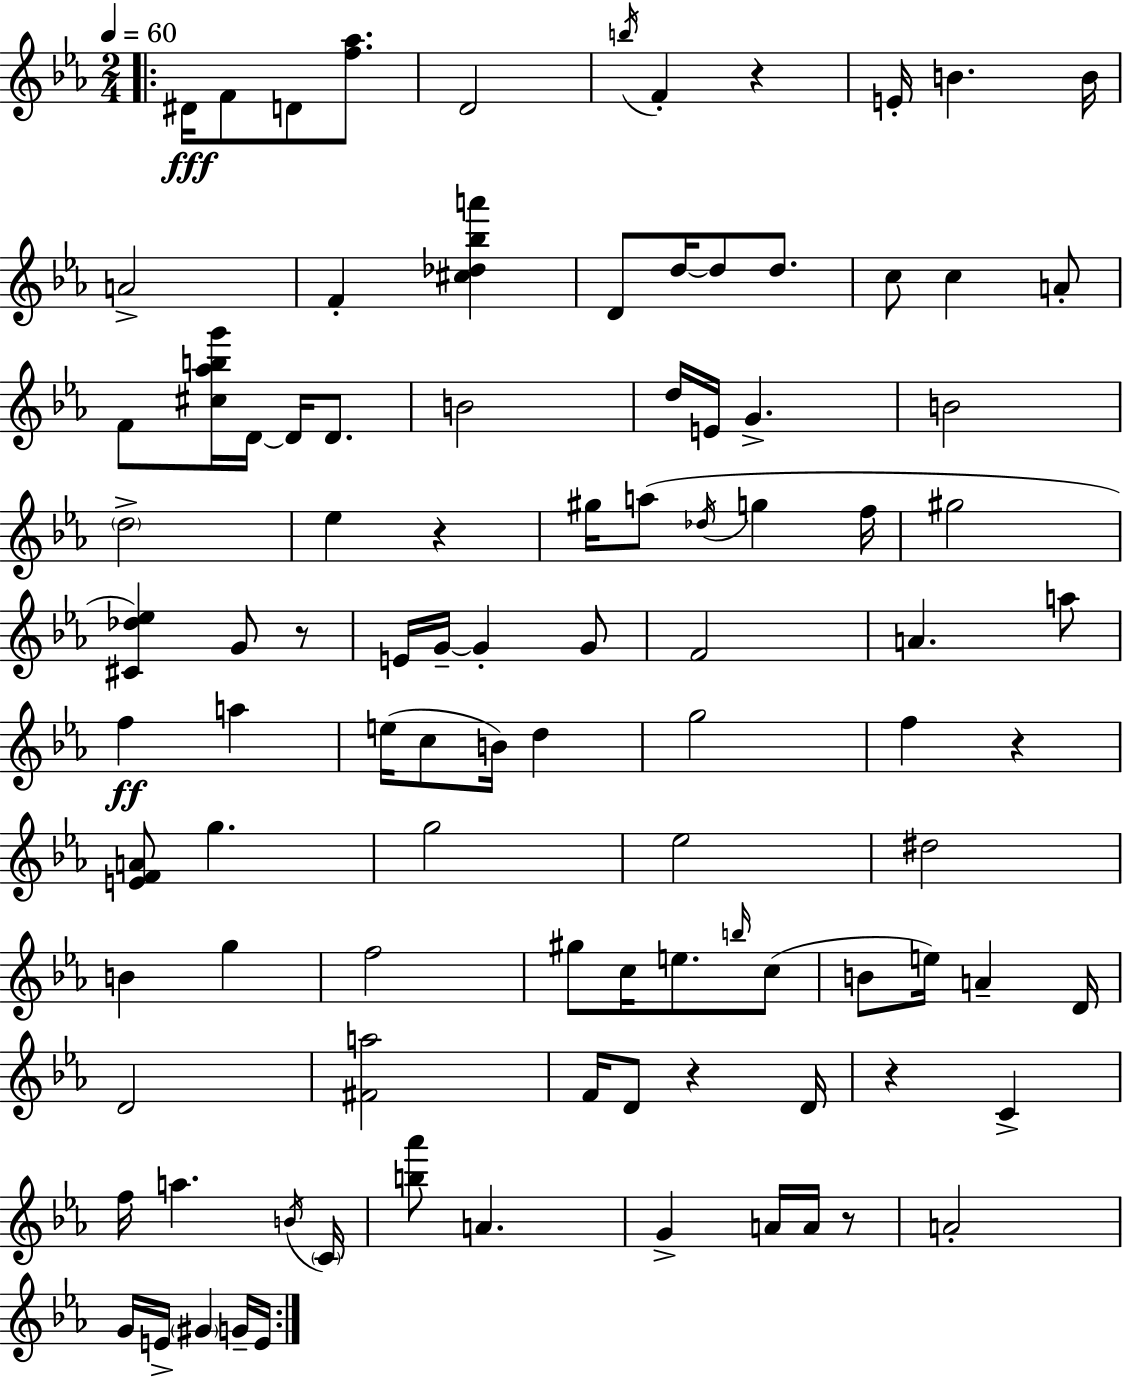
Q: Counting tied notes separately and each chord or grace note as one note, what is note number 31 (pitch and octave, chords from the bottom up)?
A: D5